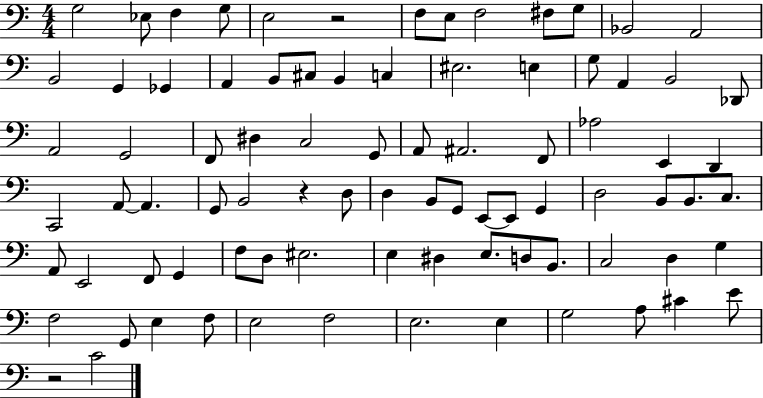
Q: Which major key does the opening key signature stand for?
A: C major